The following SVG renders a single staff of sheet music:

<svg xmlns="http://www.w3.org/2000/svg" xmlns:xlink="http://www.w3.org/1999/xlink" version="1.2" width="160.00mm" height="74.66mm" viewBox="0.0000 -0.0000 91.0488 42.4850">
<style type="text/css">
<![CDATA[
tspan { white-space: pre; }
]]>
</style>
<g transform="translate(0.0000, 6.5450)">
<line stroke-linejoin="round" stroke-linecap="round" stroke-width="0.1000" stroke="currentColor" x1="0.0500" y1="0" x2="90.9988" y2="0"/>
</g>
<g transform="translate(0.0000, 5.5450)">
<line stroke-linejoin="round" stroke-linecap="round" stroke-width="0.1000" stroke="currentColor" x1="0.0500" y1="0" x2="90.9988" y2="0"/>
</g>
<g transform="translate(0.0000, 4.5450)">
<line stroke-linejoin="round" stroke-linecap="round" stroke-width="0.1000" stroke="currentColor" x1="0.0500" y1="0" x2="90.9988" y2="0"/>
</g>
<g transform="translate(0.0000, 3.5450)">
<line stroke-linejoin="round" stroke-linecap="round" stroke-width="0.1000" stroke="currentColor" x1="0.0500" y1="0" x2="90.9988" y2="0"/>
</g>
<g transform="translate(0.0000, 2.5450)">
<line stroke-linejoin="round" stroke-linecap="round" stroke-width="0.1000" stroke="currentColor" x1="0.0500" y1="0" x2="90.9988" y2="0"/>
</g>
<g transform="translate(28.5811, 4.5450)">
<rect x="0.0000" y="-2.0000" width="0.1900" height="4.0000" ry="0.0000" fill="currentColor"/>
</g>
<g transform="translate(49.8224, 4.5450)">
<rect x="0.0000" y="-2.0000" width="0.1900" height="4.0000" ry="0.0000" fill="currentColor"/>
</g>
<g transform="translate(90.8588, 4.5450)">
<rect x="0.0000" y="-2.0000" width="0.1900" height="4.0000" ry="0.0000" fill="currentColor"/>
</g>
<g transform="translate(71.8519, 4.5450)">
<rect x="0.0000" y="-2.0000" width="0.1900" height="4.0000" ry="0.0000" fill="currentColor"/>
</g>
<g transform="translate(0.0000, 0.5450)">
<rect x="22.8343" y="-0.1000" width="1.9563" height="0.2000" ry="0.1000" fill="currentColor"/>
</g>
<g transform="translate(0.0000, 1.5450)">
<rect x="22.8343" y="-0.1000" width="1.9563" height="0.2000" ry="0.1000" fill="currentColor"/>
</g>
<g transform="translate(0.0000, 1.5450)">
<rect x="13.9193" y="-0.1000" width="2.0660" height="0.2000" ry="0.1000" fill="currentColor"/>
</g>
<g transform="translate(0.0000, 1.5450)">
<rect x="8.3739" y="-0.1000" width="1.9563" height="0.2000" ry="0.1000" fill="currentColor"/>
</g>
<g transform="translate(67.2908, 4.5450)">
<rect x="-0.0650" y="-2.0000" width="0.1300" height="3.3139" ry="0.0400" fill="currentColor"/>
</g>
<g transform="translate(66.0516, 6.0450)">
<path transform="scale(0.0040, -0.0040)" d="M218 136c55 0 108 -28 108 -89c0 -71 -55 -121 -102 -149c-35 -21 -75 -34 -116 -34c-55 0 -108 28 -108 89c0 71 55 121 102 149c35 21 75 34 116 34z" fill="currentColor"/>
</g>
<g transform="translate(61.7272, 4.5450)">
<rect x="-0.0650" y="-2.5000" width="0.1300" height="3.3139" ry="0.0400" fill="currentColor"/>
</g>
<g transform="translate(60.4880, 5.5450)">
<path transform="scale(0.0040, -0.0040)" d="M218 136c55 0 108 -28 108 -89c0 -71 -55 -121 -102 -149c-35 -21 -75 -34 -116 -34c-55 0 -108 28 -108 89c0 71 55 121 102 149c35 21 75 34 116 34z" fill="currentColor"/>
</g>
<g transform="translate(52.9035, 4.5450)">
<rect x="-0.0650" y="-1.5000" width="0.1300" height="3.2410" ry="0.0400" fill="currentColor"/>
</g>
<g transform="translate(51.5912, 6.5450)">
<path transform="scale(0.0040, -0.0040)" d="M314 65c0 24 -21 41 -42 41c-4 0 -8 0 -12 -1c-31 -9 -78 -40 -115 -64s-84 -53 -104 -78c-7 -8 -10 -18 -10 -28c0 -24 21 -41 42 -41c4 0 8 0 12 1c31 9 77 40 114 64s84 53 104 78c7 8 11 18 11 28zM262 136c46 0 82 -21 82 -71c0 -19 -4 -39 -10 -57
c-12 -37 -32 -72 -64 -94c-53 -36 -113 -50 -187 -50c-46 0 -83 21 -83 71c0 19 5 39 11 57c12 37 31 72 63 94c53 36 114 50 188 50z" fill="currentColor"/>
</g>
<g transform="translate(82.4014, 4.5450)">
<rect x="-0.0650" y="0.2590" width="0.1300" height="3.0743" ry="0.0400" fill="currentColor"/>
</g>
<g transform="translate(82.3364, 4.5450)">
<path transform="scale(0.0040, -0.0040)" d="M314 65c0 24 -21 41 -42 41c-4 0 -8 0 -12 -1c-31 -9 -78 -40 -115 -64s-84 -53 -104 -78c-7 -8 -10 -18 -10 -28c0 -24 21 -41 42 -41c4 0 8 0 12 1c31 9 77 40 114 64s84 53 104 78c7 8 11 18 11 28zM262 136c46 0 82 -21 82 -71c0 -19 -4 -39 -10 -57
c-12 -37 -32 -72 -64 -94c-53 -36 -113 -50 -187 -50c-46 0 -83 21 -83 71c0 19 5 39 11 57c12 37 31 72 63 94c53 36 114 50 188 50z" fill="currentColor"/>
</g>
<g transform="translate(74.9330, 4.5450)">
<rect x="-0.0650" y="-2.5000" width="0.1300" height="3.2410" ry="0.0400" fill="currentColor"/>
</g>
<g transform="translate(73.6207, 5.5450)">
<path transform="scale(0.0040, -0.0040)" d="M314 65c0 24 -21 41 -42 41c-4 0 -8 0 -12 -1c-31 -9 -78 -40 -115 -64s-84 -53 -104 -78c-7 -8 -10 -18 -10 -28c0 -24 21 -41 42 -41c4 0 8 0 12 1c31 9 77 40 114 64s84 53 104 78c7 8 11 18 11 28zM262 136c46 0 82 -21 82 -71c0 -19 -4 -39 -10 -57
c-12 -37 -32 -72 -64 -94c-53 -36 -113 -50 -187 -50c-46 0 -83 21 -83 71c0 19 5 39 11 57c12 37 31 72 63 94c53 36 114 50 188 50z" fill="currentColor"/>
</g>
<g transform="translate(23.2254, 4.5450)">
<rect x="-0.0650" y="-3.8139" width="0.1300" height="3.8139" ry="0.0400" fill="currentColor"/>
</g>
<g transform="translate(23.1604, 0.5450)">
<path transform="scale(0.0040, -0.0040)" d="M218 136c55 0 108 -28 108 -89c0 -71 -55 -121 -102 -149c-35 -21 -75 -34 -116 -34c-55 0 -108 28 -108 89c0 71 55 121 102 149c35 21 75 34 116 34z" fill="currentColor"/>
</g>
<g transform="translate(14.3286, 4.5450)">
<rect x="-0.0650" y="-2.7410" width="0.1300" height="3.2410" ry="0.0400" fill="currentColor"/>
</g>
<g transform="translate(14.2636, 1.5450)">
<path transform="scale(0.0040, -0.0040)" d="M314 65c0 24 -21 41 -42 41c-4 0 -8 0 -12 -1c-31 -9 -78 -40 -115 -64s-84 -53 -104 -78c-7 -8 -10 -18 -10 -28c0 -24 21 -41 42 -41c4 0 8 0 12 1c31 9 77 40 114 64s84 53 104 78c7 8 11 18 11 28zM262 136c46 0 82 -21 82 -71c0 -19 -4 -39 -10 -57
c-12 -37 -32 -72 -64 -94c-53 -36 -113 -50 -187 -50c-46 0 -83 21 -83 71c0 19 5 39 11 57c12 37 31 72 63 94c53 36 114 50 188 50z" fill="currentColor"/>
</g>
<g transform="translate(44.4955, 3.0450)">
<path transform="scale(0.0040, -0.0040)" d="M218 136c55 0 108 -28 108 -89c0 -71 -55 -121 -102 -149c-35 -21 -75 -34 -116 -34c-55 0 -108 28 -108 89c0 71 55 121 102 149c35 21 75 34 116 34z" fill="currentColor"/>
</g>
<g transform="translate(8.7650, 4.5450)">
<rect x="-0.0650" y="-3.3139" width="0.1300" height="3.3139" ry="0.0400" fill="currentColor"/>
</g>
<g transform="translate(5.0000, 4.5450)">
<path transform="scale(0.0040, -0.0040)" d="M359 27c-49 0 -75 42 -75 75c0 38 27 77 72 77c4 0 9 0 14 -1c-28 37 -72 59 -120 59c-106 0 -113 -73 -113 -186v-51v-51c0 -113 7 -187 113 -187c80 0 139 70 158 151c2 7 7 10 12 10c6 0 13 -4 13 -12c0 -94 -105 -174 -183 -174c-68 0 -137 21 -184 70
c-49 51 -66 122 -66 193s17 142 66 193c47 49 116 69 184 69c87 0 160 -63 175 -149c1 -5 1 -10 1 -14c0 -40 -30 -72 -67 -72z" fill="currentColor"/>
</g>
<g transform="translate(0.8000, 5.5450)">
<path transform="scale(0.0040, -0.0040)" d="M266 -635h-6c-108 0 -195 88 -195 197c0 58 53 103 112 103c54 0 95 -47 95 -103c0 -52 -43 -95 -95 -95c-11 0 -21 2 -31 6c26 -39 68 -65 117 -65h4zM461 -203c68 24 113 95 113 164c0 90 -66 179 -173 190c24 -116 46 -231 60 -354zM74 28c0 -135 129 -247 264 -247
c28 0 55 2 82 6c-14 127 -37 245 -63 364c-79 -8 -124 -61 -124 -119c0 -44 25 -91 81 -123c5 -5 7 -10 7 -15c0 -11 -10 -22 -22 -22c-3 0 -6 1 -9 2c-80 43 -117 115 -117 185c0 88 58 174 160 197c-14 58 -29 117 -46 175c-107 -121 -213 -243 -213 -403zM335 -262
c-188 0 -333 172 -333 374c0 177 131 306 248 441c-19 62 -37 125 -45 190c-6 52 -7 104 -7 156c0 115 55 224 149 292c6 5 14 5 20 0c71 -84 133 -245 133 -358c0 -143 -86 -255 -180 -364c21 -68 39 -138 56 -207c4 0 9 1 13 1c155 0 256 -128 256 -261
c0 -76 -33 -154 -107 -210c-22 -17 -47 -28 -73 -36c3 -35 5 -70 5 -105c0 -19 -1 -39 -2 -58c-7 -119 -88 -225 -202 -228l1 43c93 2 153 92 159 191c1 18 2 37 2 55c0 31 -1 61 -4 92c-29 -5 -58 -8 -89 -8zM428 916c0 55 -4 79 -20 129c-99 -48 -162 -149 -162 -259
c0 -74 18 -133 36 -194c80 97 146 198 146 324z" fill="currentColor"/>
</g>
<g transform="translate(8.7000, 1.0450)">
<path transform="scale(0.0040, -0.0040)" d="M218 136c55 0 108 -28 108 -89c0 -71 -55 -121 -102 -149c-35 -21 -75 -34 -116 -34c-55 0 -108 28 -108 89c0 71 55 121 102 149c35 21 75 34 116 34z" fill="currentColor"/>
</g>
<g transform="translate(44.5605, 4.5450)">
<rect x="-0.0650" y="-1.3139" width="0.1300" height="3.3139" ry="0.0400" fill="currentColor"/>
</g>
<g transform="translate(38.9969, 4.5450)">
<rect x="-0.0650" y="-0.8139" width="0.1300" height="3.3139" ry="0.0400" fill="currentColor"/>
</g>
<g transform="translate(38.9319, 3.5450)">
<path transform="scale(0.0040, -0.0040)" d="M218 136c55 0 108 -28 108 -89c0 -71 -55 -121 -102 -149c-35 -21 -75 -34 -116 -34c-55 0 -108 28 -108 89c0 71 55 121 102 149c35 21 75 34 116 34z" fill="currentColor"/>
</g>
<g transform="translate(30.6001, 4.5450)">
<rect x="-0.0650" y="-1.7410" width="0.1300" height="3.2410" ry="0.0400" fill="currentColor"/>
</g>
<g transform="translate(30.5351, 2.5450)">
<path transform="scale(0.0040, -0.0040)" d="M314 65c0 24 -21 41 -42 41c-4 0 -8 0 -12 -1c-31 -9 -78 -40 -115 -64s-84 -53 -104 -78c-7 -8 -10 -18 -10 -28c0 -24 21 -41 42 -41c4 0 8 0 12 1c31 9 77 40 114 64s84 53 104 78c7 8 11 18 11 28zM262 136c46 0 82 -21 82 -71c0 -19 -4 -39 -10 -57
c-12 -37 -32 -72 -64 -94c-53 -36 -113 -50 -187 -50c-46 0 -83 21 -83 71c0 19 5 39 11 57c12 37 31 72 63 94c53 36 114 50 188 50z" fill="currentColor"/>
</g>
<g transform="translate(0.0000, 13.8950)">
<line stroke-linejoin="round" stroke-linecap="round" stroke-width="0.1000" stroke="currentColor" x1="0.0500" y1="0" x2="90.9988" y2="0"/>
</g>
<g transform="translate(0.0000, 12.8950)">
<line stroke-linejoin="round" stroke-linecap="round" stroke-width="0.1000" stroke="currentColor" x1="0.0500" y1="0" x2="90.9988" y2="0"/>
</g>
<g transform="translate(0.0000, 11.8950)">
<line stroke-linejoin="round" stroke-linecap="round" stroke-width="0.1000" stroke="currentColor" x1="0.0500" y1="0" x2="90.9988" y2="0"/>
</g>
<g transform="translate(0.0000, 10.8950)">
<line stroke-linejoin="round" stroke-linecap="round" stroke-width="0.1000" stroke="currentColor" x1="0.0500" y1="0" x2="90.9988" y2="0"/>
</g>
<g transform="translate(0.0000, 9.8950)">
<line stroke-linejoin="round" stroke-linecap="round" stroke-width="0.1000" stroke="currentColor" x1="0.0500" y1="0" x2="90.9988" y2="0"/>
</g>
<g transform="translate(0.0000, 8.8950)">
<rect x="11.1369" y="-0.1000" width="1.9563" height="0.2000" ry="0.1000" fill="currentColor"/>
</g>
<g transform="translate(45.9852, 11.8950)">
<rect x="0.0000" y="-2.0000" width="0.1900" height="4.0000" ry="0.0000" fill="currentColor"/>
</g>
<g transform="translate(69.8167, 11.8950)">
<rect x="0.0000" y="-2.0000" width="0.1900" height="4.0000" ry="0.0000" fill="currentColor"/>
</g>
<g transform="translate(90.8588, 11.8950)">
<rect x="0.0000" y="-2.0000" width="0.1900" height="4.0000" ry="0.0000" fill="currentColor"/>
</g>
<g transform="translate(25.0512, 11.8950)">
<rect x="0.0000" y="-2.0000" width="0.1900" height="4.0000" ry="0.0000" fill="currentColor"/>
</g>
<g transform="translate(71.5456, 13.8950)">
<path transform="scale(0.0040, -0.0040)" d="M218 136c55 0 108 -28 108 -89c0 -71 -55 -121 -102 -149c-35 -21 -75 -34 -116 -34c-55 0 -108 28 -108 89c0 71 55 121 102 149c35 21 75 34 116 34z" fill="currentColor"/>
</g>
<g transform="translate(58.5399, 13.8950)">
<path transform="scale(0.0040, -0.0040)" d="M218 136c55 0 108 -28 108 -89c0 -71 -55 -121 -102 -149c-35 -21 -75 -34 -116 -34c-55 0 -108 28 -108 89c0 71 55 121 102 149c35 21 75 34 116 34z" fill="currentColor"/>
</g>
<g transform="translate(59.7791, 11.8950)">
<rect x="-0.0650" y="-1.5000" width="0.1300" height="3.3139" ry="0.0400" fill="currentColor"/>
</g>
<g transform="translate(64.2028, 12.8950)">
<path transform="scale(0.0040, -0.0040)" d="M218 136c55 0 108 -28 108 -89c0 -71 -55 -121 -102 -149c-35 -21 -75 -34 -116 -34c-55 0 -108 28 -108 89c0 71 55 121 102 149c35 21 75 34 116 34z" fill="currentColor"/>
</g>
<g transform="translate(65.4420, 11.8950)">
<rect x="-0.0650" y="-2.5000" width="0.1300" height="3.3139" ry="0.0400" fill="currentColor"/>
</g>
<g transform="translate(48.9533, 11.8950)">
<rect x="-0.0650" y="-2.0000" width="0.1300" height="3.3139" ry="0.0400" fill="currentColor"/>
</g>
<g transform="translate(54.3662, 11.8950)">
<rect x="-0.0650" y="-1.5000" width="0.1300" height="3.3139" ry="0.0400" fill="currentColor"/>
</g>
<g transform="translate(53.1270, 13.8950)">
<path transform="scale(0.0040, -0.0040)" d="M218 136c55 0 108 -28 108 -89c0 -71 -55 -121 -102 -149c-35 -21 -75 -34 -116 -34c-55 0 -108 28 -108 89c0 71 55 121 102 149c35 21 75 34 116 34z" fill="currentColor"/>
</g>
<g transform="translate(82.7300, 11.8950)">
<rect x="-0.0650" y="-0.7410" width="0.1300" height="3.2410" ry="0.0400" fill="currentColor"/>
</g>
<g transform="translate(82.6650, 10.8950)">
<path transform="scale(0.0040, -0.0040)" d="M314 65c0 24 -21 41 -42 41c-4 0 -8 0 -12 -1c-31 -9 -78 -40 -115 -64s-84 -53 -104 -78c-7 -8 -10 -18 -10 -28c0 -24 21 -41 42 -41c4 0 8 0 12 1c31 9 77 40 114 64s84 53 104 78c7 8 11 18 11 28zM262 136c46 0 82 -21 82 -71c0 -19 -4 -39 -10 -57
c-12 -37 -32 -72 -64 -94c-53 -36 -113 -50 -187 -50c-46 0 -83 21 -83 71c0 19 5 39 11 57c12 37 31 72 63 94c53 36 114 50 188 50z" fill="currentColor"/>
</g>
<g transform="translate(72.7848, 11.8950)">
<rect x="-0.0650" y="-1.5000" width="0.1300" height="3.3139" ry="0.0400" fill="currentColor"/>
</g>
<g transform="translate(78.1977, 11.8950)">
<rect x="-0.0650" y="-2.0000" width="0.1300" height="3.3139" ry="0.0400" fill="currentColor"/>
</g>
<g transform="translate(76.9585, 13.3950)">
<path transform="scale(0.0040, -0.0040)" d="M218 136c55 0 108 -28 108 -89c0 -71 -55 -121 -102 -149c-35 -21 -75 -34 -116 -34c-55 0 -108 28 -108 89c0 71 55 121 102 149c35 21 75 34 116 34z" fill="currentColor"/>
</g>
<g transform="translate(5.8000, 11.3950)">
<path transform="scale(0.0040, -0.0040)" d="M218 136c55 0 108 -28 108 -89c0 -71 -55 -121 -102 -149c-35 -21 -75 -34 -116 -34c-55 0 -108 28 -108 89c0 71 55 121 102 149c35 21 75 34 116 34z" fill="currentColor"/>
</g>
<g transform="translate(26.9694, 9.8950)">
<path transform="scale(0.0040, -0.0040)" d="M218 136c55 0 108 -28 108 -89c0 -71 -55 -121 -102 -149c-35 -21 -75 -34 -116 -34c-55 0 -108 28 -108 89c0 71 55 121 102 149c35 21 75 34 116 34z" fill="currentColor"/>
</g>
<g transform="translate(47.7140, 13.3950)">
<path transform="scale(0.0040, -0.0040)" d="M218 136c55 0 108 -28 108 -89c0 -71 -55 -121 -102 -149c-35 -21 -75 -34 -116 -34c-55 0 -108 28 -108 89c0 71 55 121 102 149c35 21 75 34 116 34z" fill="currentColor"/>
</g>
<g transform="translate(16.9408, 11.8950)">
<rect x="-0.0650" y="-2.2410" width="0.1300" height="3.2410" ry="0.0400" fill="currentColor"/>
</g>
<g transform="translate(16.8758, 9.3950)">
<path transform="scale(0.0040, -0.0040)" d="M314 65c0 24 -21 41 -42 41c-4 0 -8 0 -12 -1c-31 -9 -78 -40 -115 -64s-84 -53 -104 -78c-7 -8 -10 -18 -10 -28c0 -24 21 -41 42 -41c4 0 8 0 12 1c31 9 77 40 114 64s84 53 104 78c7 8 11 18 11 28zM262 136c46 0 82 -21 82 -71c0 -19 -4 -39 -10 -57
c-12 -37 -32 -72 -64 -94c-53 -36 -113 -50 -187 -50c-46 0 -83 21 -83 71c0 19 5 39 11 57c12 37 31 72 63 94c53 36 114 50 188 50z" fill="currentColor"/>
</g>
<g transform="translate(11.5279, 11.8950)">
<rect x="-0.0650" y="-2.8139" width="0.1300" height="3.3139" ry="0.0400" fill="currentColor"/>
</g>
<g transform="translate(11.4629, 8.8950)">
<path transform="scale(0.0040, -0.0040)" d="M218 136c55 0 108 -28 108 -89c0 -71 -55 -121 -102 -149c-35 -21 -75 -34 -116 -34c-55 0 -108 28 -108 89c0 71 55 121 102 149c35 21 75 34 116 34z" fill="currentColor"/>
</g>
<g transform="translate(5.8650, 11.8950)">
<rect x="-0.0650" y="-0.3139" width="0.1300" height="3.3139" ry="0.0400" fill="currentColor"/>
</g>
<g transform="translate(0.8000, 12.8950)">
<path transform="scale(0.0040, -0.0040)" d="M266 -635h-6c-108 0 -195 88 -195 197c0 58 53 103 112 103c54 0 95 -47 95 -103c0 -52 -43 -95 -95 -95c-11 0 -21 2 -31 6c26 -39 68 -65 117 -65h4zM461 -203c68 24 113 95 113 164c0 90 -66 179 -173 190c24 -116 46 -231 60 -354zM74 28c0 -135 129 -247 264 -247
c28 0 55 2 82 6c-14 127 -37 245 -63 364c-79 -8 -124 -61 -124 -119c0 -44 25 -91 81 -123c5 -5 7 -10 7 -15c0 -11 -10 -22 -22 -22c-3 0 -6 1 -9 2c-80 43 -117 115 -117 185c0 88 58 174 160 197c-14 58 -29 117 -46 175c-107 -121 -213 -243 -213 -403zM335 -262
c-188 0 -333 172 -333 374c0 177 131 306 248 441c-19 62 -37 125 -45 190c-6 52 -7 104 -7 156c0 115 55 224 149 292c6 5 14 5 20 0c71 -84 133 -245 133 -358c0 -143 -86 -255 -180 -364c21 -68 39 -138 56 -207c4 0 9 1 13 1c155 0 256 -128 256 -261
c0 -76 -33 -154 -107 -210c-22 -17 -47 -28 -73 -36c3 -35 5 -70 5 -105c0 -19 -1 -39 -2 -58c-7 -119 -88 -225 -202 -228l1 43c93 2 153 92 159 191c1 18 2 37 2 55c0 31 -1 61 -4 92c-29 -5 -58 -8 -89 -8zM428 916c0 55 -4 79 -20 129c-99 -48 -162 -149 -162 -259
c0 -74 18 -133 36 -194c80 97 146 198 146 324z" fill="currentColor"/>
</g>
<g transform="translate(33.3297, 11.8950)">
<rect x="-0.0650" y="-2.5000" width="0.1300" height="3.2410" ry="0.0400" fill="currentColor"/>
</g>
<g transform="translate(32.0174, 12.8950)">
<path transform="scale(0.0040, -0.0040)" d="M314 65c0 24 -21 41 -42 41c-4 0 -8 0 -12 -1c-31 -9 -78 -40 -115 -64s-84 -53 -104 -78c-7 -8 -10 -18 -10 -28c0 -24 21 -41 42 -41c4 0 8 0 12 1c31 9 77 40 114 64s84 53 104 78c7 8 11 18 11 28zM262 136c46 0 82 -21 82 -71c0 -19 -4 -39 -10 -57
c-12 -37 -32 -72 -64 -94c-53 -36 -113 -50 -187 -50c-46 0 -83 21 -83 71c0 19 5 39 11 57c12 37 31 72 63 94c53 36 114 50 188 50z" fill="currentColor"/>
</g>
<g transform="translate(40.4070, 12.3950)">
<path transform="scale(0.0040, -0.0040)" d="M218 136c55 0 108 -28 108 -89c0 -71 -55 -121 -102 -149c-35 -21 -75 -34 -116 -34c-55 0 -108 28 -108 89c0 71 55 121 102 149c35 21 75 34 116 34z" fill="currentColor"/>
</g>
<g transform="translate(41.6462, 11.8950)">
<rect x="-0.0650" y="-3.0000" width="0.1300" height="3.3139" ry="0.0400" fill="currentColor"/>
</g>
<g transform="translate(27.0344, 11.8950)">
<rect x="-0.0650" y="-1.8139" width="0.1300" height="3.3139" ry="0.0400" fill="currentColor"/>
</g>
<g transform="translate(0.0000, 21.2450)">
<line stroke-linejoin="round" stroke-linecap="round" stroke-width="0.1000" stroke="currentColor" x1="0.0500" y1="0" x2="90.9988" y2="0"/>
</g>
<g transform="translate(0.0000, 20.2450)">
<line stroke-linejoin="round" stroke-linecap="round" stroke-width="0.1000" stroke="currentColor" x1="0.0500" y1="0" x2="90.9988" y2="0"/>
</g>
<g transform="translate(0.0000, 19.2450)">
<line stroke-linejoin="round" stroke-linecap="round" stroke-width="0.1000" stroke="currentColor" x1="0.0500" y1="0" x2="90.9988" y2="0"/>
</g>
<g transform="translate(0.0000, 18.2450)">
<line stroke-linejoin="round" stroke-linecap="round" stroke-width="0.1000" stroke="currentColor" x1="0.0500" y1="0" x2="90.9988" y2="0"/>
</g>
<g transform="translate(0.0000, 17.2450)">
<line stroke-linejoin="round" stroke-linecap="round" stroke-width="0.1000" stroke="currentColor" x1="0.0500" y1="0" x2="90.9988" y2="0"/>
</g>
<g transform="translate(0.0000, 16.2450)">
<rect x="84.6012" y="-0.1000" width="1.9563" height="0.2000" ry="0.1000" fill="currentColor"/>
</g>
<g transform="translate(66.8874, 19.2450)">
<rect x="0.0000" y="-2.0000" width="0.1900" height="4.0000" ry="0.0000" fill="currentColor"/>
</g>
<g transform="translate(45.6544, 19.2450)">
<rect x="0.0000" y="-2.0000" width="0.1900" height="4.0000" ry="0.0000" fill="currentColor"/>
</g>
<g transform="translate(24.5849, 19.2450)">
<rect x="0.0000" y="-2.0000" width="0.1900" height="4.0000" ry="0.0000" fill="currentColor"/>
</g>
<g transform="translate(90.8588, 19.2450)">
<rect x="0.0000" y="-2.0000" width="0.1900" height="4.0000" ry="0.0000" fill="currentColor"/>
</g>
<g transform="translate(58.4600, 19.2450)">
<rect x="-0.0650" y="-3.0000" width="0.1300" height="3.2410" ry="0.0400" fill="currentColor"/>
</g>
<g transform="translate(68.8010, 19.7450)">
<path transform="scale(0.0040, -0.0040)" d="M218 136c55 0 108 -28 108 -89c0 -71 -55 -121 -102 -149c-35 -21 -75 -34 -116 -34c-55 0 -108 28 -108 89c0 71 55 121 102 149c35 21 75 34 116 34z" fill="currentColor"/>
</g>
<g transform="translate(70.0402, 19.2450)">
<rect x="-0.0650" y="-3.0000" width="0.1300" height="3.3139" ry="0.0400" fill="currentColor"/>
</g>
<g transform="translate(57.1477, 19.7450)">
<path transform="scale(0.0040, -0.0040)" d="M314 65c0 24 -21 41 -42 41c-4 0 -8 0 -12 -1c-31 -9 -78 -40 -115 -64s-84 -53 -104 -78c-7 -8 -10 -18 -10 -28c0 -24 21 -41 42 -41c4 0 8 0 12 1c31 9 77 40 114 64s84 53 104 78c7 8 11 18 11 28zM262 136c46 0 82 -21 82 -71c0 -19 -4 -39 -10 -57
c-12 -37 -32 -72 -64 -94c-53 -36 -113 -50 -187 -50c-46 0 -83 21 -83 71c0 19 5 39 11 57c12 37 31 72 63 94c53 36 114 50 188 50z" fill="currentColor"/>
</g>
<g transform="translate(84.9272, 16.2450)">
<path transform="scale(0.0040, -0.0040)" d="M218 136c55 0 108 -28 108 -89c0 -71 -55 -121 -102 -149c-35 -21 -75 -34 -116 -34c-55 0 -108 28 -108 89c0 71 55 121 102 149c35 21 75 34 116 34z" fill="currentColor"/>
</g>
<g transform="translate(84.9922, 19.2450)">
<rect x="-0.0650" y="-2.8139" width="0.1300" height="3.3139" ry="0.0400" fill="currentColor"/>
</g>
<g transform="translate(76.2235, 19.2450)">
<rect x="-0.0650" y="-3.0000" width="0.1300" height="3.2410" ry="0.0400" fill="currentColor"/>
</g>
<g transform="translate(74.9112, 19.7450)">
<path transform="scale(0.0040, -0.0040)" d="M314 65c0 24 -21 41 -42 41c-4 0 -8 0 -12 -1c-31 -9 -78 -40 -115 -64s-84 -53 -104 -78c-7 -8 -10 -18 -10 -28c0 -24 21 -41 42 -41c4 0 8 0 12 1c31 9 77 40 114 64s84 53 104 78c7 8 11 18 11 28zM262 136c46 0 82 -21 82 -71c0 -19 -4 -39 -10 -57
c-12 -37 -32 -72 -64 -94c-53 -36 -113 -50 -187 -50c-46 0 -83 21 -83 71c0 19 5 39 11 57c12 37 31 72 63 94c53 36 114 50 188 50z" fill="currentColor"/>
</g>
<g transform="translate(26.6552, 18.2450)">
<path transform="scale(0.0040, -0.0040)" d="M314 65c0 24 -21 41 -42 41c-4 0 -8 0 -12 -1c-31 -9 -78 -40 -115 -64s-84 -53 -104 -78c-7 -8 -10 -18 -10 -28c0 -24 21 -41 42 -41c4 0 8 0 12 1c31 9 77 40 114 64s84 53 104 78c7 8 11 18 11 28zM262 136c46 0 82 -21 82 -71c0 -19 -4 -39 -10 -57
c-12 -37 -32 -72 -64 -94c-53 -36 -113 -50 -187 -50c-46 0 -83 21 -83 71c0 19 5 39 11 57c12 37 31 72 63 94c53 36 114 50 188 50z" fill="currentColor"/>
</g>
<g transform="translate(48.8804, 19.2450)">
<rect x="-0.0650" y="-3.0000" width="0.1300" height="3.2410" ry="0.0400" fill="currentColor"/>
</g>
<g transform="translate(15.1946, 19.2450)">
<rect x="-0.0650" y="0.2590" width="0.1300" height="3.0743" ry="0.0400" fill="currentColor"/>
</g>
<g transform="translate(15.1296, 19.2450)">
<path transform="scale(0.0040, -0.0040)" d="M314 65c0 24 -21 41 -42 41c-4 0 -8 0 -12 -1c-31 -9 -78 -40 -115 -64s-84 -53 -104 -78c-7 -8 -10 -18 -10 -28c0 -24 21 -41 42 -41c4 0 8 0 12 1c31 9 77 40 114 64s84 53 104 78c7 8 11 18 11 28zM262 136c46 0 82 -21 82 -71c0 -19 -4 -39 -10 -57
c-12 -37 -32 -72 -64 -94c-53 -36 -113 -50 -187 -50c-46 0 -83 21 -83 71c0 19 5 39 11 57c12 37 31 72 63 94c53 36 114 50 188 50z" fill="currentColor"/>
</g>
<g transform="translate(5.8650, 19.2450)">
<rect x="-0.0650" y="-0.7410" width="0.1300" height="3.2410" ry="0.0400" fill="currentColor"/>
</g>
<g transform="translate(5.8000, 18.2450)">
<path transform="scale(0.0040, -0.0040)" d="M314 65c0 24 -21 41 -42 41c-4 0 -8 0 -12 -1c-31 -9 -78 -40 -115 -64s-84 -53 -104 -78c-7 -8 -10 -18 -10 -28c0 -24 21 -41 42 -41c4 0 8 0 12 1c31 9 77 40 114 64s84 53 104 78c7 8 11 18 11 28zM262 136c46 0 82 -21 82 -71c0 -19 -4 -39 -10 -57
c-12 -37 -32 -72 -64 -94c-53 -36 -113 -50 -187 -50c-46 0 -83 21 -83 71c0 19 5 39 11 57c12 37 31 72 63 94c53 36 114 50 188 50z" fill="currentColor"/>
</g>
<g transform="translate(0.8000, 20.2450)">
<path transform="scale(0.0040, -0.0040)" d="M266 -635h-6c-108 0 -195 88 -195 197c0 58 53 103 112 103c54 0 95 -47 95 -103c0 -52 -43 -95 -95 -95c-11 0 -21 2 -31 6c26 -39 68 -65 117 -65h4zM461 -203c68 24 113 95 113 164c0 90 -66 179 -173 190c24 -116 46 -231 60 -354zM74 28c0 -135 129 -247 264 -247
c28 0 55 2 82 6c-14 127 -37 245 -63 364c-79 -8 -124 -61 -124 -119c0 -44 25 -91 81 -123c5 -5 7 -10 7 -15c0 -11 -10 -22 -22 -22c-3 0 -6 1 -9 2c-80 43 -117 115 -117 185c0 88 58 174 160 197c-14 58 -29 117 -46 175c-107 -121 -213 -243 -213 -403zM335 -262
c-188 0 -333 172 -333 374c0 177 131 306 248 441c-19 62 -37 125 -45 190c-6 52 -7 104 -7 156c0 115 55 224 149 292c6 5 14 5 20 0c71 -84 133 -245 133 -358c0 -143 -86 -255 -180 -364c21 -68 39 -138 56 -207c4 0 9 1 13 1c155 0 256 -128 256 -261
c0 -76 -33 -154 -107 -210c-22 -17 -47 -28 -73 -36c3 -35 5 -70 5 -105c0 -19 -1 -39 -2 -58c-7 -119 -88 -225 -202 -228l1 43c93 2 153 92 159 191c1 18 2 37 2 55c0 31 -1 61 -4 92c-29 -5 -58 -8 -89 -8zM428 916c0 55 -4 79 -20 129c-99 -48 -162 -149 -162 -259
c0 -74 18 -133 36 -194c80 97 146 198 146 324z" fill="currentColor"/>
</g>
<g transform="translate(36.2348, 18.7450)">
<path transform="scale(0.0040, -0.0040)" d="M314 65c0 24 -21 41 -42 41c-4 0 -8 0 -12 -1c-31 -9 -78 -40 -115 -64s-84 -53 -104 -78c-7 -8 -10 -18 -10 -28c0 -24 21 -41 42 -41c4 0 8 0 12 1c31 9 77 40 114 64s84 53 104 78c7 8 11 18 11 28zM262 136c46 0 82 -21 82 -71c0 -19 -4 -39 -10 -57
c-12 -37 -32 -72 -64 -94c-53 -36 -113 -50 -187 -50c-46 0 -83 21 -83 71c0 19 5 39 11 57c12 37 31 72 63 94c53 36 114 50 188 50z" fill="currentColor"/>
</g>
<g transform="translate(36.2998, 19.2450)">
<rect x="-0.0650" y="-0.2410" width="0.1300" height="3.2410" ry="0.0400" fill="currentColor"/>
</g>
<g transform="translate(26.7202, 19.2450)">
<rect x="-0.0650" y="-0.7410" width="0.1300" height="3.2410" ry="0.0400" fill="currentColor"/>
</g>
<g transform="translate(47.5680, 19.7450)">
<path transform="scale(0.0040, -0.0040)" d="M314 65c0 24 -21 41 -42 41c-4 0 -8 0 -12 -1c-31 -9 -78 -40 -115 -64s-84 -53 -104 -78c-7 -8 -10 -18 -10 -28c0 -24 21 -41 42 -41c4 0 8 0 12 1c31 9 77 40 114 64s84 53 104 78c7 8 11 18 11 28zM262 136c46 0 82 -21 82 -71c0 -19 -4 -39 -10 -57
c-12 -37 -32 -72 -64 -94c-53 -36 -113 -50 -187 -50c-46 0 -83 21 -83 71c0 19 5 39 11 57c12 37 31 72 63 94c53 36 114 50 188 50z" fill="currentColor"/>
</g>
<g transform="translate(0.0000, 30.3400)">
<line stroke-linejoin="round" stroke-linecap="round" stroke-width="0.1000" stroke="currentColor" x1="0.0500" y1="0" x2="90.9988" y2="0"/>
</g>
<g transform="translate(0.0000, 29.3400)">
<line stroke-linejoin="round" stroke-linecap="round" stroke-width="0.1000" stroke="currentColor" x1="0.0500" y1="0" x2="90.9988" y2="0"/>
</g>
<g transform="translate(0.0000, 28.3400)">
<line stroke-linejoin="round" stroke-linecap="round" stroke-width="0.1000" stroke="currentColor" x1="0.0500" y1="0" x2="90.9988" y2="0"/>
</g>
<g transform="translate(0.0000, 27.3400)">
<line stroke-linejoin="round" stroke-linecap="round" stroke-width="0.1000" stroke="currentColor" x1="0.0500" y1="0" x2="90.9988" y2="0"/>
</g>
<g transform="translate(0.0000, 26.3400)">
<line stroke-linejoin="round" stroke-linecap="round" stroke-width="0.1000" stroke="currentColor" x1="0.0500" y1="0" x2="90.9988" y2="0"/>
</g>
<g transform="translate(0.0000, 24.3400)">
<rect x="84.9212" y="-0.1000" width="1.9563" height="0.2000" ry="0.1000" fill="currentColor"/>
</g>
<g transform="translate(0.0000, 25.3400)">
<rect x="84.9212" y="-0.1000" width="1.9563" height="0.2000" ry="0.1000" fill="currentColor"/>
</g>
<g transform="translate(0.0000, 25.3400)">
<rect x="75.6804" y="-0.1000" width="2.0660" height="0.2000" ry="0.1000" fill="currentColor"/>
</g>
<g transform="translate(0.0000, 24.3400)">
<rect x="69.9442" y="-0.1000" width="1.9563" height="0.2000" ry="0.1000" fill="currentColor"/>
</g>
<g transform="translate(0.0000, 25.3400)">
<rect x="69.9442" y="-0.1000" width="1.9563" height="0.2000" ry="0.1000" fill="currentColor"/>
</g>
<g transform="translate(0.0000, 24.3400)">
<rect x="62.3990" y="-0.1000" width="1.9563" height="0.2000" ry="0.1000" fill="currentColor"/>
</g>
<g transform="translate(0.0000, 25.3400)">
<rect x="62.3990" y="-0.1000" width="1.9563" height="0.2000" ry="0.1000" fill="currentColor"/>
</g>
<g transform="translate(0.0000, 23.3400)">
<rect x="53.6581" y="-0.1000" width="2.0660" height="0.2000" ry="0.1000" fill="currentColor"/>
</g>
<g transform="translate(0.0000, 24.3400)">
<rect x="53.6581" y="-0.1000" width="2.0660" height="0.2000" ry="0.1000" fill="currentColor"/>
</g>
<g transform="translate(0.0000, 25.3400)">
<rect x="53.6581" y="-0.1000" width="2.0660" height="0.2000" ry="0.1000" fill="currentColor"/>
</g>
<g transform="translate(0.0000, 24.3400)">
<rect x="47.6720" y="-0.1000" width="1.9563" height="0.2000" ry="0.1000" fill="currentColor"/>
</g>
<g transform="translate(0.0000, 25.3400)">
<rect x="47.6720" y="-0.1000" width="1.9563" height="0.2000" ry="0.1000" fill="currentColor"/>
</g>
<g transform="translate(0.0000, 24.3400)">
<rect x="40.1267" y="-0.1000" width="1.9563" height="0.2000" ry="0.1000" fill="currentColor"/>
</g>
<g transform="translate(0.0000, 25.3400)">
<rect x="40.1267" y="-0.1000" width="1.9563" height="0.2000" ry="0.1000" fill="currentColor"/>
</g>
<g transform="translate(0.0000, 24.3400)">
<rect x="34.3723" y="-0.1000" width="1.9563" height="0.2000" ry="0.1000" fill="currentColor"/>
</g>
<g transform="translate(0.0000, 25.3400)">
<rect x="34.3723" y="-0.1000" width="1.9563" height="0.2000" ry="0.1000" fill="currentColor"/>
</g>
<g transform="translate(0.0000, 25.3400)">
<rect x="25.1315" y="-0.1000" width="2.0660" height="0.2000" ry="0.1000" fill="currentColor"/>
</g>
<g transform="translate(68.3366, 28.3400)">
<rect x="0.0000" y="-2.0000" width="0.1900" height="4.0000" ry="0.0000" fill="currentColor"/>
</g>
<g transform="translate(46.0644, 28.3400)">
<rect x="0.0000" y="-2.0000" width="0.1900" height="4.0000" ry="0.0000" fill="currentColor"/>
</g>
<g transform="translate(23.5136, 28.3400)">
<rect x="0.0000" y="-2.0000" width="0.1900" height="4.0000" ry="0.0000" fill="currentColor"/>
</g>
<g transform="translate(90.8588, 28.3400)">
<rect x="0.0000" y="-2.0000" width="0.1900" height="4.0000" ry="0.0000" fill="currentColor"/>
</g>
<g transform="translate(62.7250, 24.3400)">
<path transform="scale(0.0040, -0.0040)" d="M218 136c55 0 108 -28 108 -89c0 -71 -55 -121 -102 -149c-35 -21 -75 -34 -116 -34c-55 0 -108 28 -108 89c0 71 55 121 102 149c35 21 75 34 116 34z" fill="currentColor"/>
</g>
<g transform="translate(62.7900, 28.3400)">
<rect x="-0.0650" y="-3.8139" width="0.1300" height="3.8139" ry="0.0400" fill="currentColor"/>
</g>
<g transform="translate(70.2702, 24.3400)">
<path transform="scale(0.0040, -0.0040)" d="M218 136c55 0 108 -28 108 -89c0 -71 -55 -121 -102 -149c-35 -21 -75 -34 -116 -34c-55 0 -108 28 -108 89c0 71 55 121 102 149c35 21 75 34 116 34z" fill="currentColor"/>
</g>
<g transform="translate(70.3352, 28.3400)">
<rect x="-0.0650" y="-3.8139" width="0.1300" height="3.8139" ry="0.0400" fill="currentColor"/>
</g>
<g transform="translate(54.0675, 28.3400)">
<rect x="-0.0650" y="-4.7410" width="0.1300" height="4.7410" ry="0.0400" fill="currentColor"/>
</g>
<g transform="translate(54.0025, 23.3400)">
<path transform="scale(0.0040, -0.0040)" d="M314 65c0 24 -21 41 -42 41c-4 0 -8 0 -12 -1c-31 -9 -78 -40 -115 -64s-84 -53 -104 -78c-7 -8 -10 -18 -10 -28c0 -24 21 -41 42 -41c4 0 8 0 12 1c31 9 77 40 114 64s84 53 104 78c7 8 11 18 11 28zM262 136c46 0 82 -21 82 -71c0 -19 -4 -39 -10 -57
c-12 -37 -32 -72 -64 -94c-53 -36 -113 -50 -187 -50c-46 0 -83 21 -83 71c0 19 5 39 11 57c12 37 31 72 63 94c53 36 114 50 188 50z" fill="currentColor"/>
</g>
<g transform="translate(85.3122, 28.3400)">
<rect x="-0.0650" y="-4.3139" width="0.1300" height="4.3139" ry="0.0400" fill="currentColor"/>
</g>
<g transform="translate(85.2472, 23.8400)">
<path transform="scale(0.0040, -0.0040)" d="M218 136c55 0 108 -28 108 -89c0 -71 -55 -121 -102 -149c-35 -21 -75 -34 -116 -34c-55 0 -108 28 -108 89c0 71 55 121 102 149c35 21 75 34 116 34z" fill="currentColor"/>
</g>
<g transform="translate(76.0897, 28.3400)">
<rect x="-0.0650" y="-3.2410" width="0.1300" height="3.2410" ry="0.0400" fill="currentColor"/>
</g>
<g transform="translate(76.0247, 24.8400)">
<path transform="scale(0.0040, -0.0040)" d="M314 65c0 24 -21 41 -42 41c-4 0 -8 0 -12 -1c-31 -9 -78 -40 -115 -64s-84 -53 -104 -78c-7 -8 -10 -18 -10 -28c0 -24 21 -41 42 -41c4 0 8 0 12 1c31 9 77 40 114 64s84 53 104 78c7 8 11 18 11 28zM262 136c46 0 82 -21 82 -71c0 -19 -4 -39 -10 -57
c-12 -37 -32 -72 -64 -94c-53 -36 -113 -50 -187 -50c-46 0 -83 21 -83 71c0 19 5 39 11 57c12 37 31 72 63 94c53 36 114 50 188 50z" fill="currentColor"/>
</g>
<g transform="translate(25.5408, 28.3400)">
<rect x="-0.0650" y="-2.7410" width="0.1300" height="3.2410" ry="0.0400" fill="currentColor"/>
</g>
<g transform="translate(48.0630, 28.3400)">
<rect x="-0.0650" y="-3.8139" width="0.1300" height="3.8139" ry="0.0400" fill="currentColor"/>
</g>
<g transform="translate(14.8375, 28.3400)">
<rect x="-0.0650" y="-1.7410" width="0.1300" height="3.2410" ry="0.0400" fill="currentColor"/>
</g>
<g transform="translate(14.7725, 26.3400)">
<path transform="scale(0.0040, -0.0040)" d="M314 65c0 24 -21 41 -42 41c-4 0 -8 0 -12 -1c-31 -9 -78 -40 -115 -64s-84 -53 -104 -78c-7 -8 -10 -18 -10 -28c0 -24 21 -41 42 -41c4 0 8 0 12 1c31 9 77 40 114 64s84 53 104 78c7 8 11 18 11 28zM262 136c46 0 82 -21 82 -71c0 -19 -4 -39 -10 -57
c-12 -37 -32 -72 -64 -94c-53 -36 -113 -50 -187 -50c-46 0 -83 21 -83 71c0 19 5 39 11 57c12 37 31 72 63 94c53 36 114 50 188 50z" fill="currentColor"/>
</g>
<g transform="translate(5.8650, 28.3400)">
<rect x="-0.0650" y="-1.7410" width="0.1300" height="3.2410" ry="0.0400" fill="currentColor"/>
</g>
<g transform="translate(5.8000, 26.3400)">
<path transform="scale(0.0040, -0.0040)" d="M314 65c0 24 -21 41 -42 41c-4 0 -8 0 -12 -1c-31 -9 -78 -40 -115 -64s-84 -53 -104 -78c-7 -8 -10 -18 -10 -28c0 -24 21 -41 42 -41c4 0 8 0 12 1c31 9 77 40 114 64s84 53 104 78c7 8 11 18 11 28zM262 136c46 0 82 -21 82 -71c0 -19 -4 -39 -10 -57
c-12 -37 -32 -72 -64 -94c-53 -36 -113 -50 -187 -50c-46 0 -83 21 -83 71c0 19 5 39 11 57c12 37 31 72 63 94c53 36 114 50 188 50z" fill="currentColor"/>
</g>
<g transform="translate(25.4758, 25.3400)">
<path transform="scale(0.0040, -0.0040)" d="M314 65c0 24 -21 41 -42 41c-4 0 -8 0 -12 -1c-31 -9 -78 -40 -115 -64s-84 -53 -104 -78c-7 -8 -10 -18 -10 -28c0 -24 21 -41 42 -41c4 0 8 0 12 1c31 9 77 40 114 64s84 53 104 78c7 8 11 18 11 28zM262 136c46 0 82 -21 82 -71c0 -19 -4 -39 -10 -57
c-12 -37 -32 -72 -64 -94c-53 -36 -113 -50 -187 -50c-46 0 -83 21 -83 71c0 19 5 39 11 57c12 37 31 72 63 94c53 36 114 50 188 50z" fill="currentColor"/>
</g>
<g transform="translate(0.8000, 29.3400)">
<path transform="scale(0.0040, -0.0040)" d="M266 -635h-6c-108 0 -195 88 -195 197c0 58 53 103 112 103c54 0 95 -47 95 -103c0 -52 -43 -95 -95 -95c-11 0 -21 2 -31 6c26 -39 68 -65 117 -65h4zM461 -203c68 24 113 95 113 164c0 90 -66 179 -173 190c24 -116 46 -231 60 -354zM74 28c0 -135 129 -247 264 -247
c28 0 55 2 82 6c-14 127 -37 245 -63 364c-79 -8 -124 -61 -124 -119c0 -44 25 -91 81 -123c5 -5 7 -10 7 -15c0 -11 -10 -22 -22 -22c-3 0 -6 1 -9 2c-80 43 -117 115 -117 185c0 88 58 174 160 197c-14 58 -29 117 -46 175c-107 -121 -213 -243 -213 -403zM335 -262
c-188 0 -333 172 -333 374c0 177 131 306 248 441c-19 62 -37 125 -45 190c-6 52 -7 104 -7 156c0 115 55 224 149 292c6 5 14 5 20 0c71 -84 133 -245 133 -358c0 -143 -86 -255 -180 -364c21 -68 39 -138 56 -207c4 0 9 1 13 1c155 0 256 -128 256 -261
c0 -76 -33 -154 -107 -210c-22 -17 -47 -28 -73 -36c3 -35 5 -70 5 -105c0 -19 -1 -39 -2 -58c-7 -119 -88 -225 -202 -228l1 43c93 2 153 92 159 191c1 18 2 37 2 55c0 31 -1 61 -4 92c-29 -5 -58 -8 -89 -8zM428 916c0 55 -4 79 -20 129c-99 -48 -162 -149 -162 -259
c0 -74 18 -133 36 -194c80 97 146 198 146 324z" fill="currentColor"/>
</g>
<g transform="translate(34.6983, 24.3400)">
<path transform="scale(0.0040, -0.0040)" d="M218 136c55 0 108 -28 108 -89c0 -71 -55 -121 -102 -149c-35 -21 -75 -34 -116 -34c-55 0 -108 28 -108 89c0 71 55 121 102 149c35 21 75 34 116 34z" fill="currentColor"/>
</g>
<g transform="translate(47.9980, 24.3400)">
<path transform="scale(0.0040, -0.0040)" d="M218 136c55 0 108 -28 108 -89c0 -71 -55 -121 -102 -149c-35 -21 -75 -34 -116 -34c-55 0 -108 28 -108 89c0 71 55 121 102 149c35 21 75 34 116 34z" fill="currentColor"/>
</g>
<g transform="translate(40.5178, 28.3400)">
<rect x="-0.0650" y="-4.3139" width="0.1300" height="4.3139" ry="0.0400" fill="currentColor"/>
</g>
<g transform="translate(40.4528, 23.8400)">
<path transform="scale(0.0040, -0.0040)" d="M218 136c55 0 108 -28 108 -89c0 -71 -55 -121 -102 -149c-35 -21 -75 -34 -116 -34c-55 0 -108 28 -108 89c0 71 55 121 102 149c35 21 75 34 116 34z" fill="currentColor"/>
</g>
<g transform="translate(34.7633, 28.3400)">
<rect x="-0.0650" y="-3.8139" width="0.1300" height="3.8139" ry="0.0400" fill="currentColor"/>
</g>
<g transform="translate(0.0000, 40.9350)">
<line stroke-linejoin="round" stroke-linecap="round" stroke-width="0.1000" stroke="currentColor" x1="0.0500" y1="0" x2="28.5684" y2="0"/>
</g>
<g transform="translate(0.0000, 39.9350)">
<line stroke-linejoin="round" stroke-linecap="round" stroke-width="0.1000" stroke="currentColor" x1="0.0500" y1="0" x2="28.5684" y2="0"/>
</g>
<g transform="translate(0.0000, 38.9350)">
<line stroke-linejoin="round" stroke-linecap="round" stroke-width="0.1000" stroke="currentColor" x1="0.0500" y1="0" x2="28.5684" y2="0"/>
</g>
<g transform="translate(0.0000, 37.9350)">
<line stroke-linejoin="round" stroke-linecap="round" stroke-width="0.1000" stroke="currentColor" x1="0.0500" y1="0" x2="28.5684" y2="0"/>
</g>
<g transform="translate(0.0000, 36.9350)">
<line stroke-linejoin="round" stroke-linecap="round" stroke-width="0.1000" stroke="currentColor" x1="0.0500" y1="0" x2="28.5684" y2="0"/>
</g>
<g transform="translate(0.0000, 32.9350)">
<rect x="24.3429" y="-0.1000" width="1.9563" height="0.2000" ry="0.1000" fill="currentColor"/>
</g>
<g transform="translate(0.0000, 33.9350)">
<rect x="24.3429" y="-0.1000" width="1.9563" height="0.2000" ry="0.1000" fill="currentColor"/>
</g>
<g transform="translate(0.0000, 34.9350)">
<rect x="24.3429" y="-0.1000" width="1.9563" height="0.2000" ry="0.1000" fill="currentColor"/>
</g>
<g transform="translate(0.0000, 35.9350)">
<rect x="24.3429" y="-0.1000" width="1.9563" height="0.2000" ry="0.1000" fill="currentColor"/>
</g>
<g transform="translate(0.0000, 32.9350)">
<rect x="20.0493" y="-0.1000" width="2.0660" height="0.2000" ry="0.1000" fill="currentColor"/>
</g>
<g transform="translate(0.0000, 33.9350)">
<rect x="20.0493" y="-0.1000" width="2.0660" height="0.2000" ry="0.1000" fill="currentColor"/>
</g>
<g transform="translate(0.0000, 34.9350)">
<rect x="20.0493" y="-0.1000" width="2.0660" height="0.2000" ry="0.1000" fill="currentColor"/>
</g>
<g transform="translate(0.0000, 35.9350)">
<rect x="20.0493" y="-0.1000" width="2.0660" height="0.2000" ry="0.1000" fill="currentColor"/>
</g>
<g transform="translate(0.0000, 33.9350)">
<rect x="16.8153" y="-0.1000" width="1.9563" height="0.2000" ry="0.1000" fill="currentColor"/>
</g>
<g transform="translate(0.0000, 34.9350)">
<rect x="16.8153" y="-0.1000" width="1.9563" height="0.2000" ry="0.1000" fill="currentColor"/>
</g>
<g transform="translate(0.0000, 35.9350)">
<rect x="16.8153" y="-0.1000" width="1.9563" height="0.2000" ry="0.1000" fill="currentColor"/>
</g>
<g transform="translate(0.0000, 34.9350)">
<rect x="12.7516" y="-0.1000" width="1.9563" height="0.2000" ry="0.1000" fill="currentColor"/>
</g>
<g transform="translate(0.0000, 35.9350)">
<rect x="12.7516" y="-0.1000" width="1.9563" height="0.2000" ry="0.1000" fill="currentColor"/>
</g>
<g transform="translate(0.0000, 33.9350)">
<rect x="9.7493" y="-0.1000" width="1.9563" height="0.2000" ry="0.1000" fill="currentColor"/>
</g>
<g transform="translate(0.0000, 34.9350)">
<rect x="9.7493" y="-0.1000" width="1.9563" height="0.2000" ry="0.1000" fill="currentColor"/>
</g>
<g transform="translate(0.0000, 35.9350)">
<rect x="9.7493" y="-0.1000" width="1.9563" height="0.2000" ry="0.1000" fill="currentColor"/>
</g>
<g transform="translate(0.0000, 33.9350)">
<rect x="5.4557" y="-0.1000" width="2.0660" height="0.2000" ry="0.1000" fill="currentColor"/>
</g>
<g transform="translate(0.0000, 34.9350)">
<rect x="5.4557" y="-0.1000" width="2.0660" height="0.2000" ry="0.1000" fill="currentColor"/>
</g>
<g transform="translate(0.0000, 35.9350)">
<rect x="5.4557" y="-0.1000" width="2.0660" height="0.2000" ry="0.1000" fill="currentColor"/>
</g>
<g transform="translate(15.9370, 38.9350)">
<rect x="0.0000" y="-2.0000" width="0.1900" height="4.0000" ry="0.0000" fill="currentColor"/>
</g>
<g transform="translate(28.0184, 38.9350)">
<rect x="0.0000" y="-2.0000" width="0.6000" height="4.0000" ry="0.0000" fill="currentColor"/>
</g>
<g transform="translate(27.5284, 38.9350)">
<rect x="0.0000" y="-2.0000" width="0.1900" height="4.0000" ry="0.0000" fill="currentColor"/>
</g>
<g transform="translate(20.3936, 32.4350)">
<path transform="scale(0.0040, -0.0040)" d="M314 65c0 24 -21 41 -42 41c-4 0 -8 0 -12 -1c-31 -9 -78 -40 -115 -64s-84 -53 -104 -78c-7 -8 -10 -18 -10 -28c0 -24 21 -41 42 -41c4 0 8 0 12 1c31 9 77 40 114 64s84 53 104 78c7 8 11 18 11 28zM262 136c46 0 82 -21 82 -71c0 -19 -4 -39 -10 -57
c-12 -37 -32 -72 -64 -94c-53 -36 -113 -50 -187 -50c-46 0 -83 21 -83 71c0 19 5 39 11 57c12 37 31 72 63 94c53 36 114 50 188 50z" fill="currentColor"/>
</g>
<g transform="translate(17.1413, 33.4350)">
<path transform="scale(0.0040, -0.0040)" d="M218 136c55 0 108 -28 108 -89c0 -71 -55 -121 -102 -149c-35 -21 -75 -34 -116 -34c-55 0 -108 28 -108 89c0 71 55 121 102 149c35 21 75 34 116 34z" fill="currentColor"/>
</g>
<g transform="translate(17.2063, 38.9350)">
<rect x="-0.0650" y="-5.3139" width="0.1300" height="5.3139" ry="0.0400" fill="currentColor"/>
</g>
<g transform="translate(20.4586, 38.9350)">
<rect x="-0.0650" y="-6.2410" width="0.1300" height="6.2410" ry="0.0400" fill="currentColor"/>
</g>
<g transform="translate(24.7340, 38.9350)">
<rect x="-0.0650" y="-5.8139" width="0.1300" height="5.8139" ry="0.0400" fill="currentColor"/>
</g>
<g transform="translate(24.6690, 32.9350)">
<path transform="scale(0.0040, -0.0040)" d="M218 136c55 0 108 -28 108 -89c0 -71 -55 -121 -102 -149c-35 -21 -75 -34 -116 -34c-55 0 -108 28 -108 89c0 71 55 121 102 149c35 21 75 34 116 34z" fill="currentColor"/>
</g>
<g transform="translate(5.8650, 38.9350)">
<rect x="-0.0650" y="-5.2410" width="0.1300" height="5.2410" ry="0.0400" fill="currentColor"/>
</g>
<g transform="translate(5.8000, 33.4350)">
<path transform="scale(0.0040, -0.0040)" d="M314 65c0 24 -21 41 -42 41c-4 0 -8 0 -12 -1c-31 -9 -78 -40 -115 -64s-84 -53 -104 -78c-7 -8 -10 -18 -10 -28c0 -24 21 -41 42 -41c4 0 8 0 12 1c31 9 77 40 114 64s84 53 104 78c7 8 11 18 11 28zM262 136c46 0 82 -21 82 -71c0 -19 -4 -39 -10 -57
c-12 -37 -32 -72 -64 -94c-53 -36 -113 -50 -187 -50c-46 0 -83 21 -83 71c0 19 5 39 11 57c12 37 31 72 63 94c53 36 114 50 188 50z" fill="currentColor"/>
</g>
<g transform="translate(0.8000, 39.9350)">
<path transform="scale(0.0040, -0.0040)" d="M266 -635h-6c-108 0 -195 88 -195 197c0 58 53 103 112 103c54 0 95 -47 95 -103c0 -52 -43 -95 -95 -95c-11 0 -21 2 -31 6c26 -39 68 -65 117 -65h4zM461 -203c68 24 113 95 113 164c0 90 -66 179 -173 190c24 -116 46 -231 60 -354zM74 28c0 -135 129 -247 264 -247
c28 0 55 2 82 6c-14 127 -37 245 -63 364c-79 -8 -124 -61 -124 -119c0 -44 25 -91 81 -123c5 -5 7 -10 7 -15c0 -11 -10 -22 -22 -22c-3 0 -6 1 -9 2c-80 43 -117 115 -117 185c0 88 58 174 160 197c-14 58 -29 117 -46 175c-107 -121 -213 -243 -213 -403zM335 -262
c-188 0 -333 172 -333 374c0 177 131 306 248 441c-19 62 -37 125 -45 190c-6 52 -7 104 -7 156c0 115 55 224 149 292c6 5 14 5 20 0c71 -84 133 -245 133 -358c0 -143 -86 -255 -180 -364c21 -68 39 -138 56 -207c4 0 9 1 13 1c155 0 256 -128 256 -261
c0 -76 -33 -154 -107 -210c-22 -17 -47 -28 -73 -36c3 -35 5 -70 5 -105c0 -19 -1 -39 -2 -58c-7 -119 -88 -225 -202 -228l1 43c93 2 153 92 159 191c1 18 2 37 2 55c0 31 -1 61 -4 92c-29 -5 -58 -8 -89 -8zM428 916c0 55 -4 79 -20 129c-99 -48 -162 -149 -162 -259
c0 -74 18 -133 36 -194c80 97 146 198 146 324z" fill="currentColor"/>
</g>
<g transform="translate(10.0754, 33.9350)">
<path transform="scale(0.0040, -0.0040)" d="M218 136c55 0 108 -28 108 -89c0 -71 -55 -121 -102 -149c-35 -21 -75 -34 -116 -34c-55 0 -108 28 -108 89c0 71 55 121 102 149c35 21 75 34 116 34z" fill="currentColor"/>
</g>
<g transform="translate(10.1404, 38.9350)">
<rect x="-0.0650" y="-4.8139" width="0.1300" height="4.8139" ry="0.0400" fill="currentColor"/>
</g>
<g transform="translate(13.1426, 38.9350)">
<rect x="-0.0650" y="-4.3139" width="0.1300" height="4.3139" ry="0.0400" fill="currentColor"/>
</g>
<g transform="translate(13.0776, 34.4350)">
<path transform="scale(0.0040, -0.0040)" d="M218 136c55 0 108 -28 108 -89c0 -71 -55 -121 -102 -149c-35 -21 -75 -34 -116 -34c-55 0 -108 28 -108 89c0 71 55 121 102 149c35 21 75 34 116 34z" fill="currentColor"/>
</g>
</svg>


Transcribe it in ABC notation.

X:1
T:
M:C
L:1/8
K:C
b2 a4 c'2 | f4 d2 e2 | E4 G2 F2 | G4 B4 |
c2 a2 g4 | f2 G4 A2 | F2 E2 E2 G2 | E2 F2 d4 |
d4 B4 | d4 c4 | A4 A4 | A2 A4 a2 |
f4 f4 | a4 c'2 d'2 | c'2 e'4 c'2 | c'2 b4 d'2 |
f'4 e'2 d'2 | f'2 a'4 g'2 |]